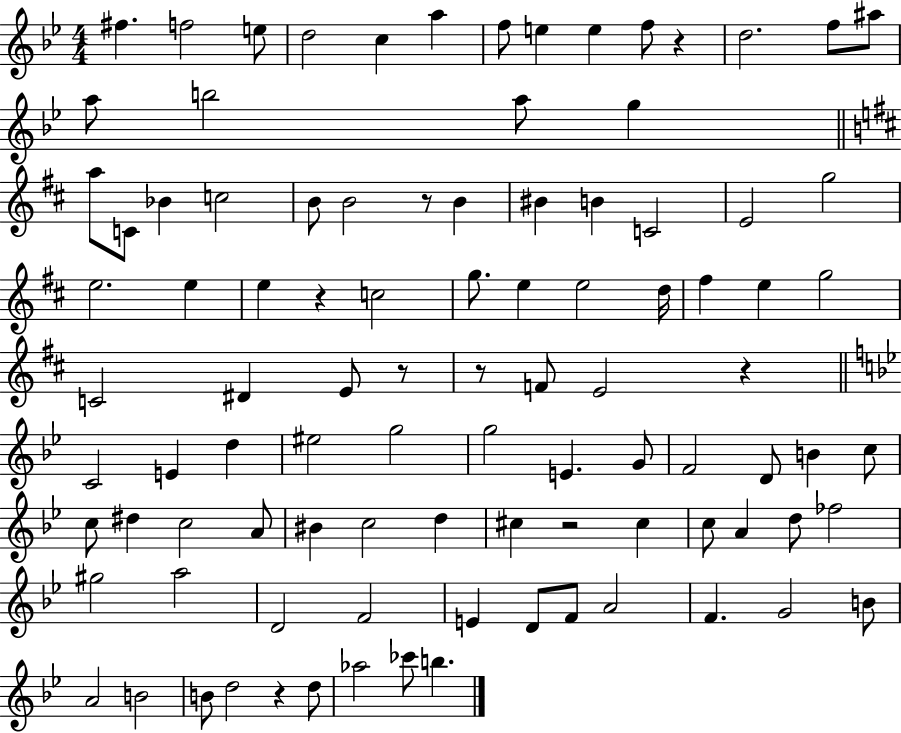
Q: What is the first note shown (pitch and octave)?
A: F#5